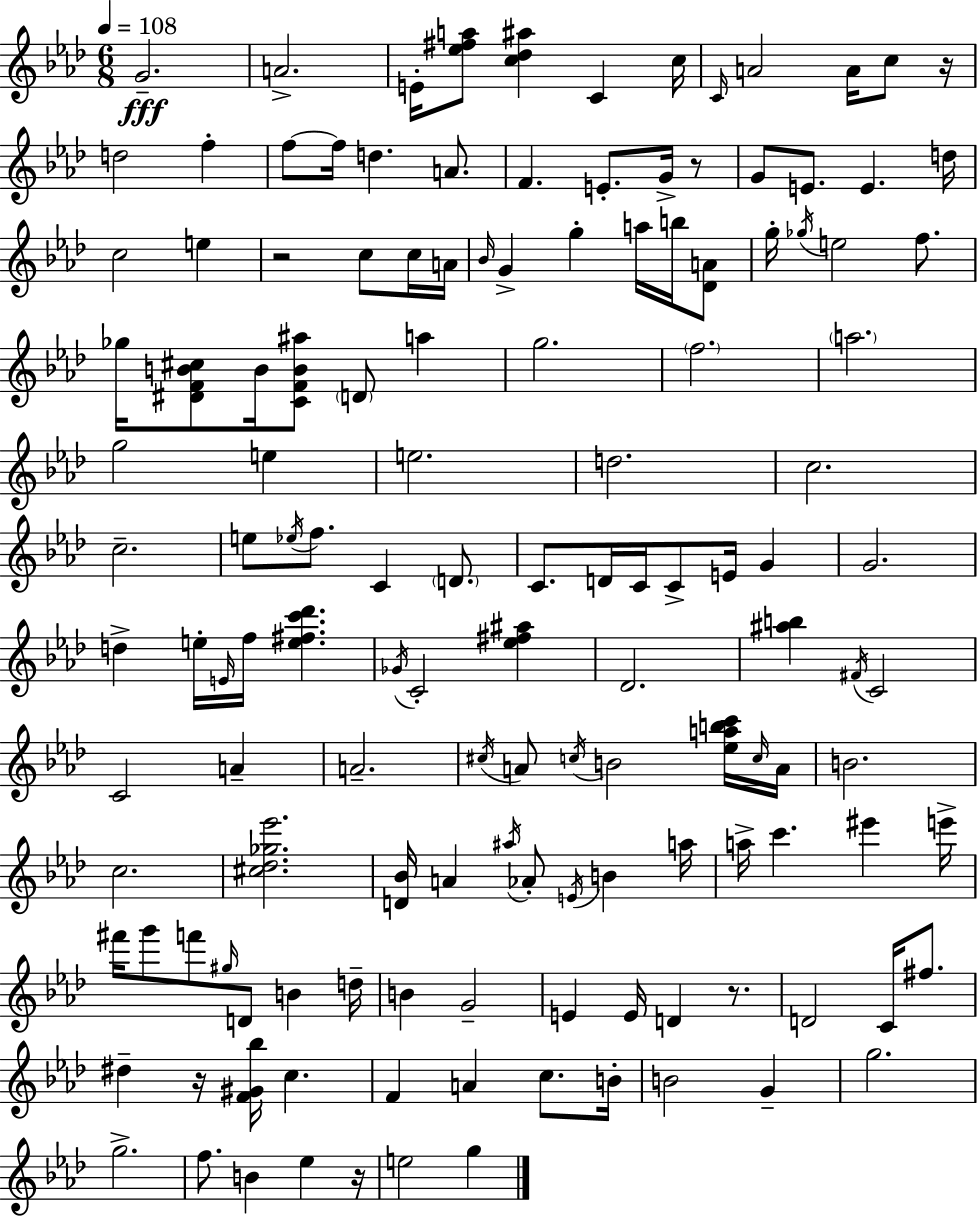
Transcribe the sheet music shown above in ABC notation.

X:1
T:
M:6/8
L:1/8
Q:1/4=108
K:Ab
!fff!!tenuto!G6 | !accent!=A6 | .=E/2 [_e^f=a] [cd^a]2 C2 c/2 | {C/2} =A4 =A/2 c z/2 |
=d4 .f2 | f- f/2 =d3 =A3/2 | F3 .=E3/2 !accent!G/2 z | G =E3/2 =E3 =d/2 |
c4 =e2 | z4 c c/2 =A/2 | {B/2} !accent!G2 .g2 =a/2 =b/2 [D=A] | .g/2 {/_g/2} =e4 f3/2 |
_g/2 [^DF=B^c] =B/2 [=CF=B^a] =D =a2 | g6 | f6 | =a6 |
g4 =e2 | =e6 | =d6 | c6 |
!tenuto!c6 | =e {/_e/2} f3/2 C2 =D3/2 | C3/2 =D/2 C/2 !accent!C =E/2 G2 | G6 |
!accent!=d2 .=e/2 {=E/2} f/2 [=e^fc'_d']3 | {/_G/2} .C4 [e^f^a]2 | D6 | [^a=b]2 {/^F/2} C4 |
C4 !tenuto!=A2 | !tenuto!=A6 | {/^c/2} =A {/=c/2} =B4 [e=a=b=c']/2 {=c/2} =A/2 | =B6 |
c6 | [^cd_ge']6 | [=DB]/2 =A2 {/^a/2} ._A {/=E/2} =B2 =a/2 | !accent!=a/2 c'3 ^e'2 !accent!=e'/2 |
^f'/2 g' =f' {^g/2} =D =B2 !tenuto!=d/2 | =B2 !tenuto!G4 | =E2 =E/2 =D2 z3/2 | =D4 C/2 ^f3/2 |
!tenuto!^d2 z/2 [F^Gb]/2 c3 | F2 =A2 c3/2 .=B/2 | =B4 !tenuto!G2 | g6 |
!accent!g6 | f3/2 =B2 e2 z/2 | =e4 g2 |]